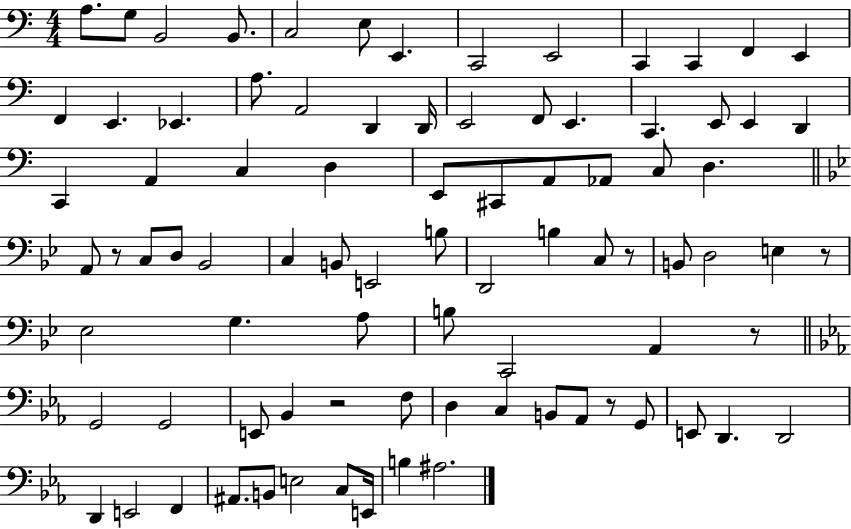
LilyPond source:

{
  \clef bass
  \numericTimeSignature
  \time 4/4
  \key c \major
  a8. g8 b,2 b,8. | c2 e8 e,4. | c,2 e,2 | c,4 c,4 f,4 e,4 | \break f,4 e,4. ees,4. | a8. a,2 d,4 d,16 | e,2 f,8 e,4. | c,4. e,8 e,4 d,4 | \break c,4 a,4 c4 d4 | e,8 cis,8 a,8 aes,8 c8 d4. | \bar "||" \break \key bes \major a,8 r8 c8 d8 bes,2 | c4 b,8 e,2 b8 | d,2 b4 c8 r8 | b,8 d2 e4 r8 | \break ees2 g4. a8 | b8 c,2 a,4 r8 | \bar "||" \break \key ees \major g,2 g,2 | e,8 bes,4 r2 f8 | d4 c4 b,8 aes,8 r8 g,8 | e,8 d,4. d,2 | \break d,4 e,2 f,4 | ais,8. b,8 e2 c8 e,16 | b4 ais2. | \bar "|."
}